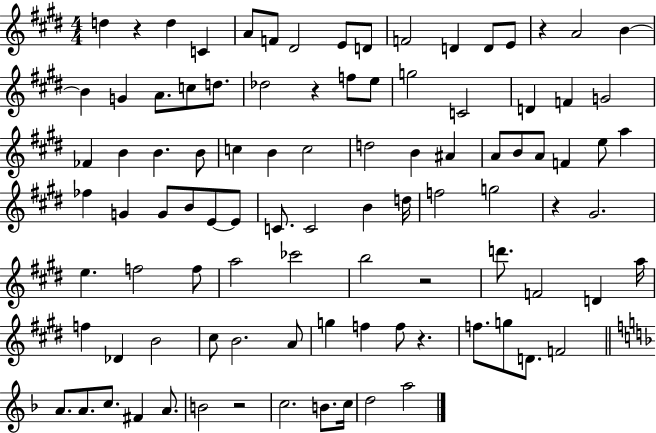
X:1
T:
M:4/4
L:1/8
K:E
=d2 z2 =d2 =C2 | A =F D4 E =D | =F4 =D2 =D E | z2 A4 B2- |
B2 =G2 A3/2 =c =d3/2 | _d4 z2 =f e | =g4 =C4 | =D2 =F2 =G4 |
_F2 B2 B3 B | =c2 B2 =c4 | =d4 B2 ^A2 | A B A =F2 e a2 |
_f2 =G2 =G B E- E | =C3/2 =C4 B2 =d/2 | =f4 =g4 | z2 G6 |
e3 =f4 =f | a4 _c'4 | b4 z4 | =d'3/2 =F4 =D2 a/2 |
=f2 _D2 B4 | c B6 A | =g2 =f2 =f z3 | =f3/2 =g =D3/2 =F4 ||
K:Dm
A3/2 A3/2 c3/2 ^F2 A3/2 | =B4 z4 | c6 =B3/2 c/2 | d4 a4 |]